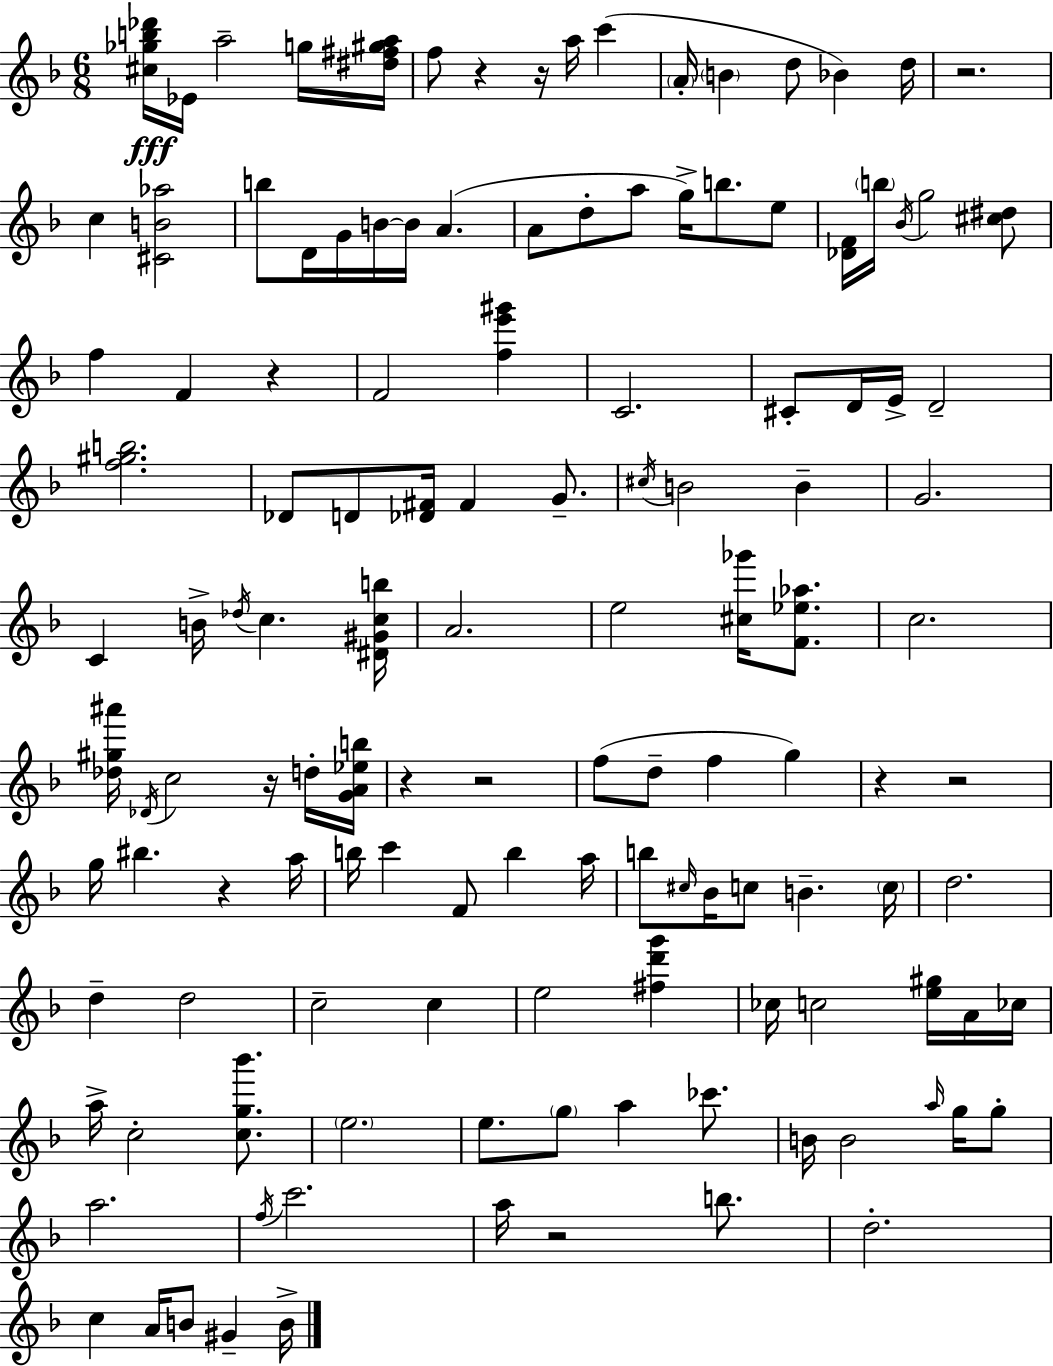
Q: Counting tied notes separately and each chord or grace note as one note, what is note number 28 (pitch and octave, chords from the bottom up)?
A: [Db4,F4]